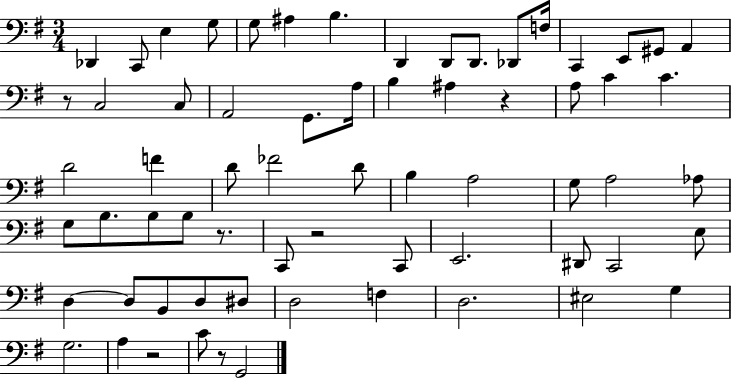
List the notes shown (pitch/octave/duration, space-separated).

Db2/q C2/e E3/q G3/e G3/e A#3/q B3/q. D2/q D2/e D2/e. Db2/e F3/s C2/q E2/e G#2/e A2/q R/e C3/h C3/e A2/h G2/e. A3/s B3/q A#3/q R/q A3/e C4/q C4/q. D4/h F4/q D4/e Fb4/h D4/e B3/q A3/h G3/e A3/h Ab3/e G3/e B3/e. B3/e B3/e R/e. C2/e R/h C2/e E2/h. D#2/e C2/h E3/e D3/q D3/e B2/e D3/e D#3/e D3/h F3/q D3/h. E#3/h G3/q G3/h. A3/q R/h C4/e R/e G2/h